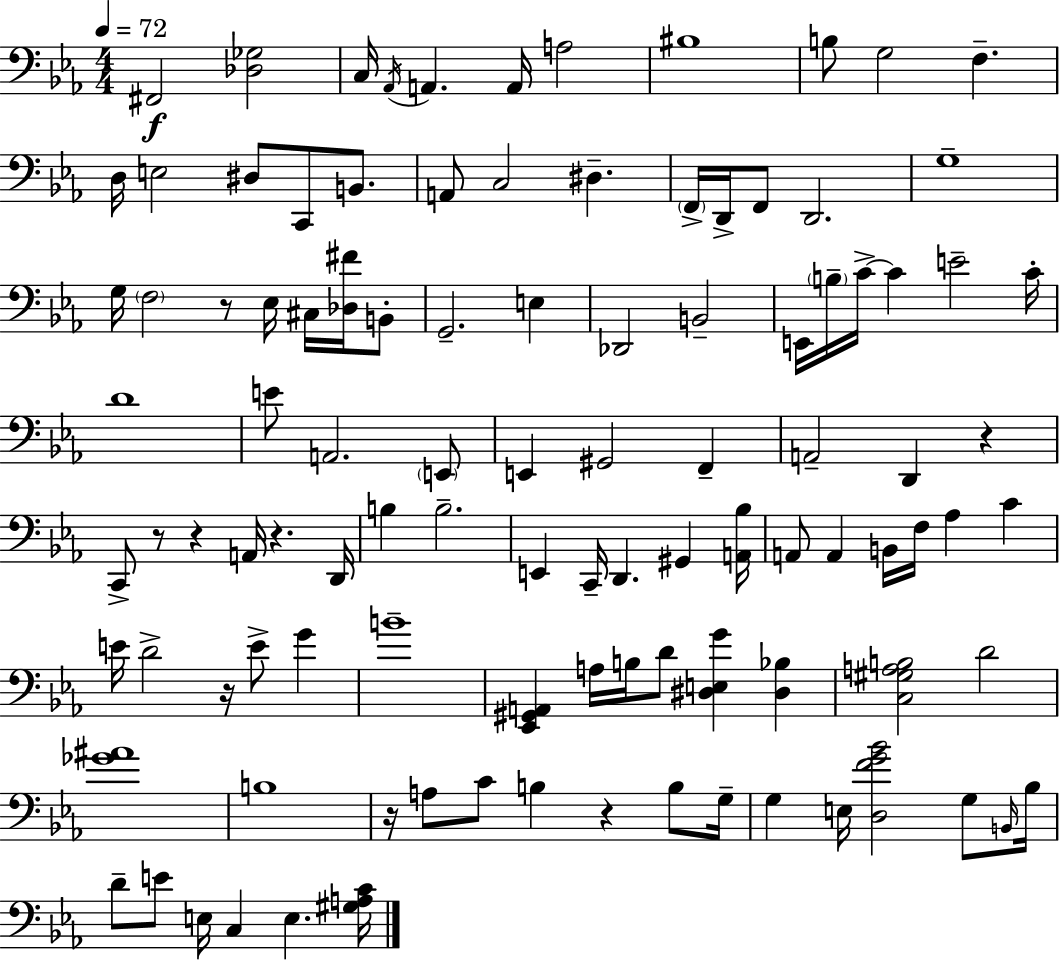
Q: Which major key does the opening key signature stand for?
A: Eb major